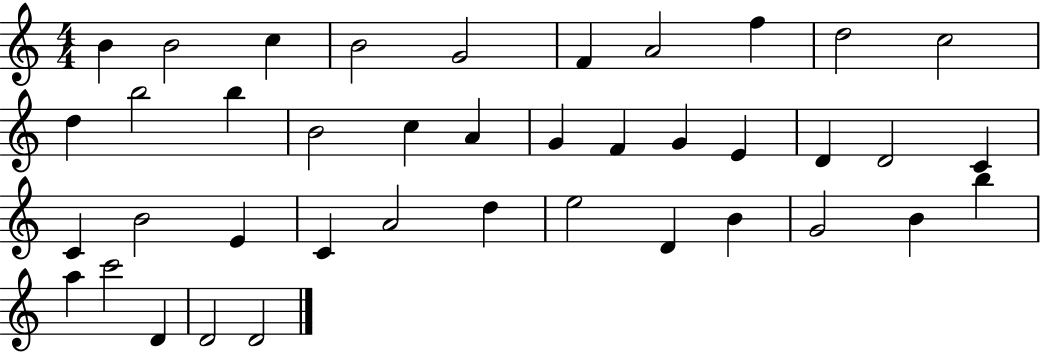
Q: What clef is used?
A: treble